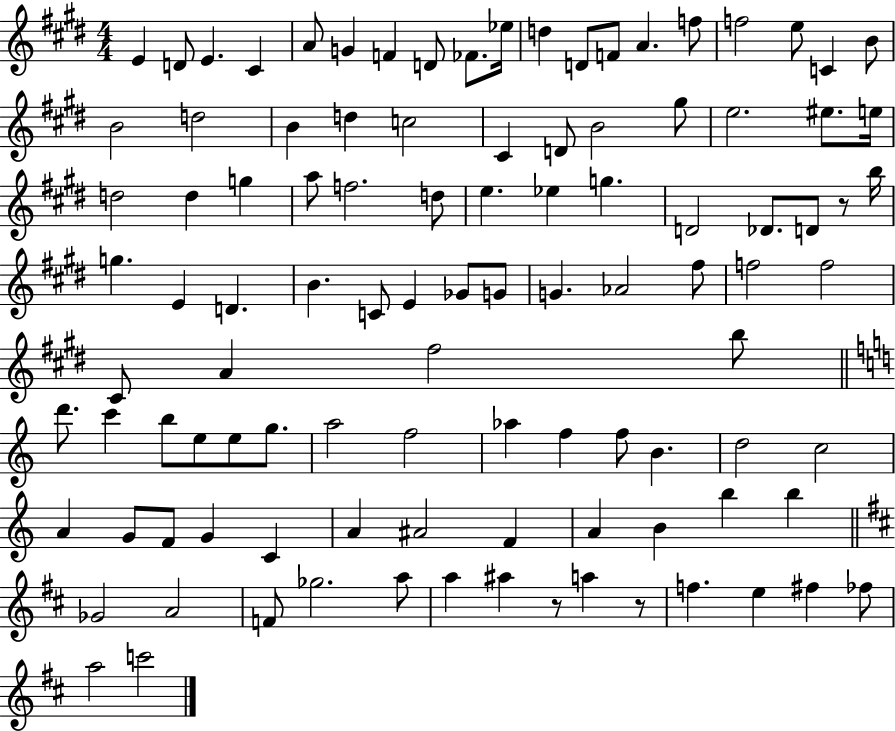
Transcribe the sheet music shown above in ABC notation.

X:1
T:
M:4/4
L:1/8
K:E
E2 =D E3 C2 | A =G2 =F2 =D _F3/2 _e/2 | =d2 =D =F A3 =f | =f4 e =C2 B |
B4 =d4 | B2 =d2 =c4 | C2 =D B4 g | e6 ^e3/2 =e/2 |
=d4 =d2 =g2 | a =f6 =d | e3 _e2 =g3 | =D4 _D3/2 =D z b/2 |
=g3 E2 =D3 | B3 =C E2 _G =G | =G3 _A4 f | =f4 =f4 |
C A2 f4 b ||
K:C
d'3/2 c'2 b e e g3/2 | a4 f4 | _a2 f2 f B3 | d4 c4 |
A2 G F G2 C2 | A2 ^A4 F2 | A2 B2 b2 b2 ||
K:Bm
_G4 A4 | =F _g6 a | a2 ^a2 z =a2 z | =f3 e2 ^f2 _f |
a4 =c'4 |]